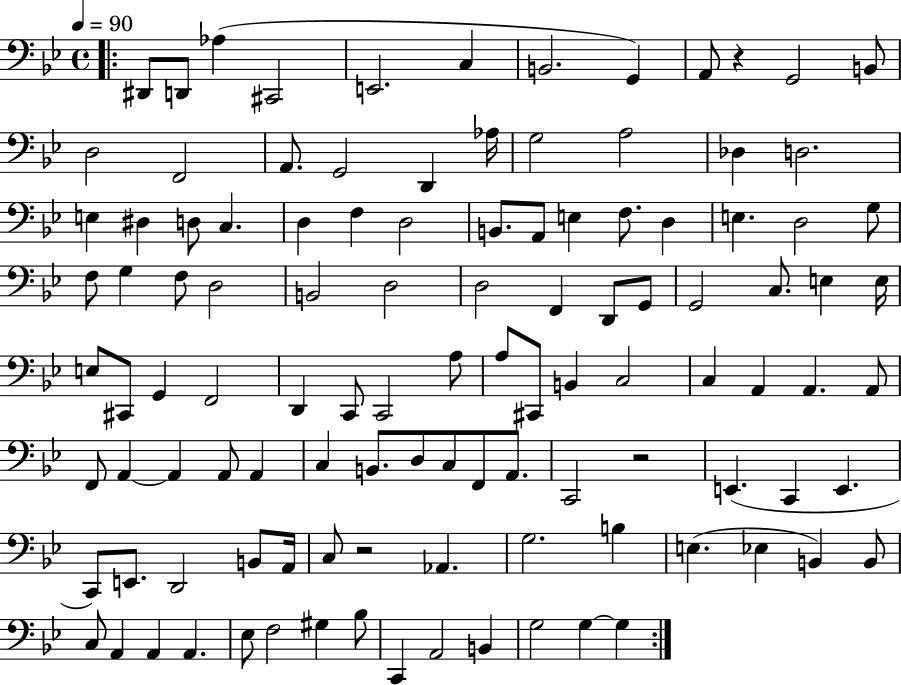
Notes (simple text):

D#2/e D2/e Ab3/q C#2/h E2/h. C3/q B2/h. G2/q A2/e R/q G2/h B2/e D3/h F2/h A2/e. G2/h D2/q Ab3/s G3/h A3/h Db3/q D3/h. E3/q D#3/q D3/e C3/q. D3/q F3/q D3/h B2/e. A2/e E3/q F3/e. D3/q E3/q. D3/h G3/e F3/e G3/q F3/e D3/h B2/h D3/h D3/h F2/q D2/e G2/e G2/h C3/e. E3/q E3/s E3/e C#2/e G2/q F2/h D2/q C2/e C2/h A3/e A3/e C#2/e B2/q C3/h C3/q A2/q A2/q. A2/e F2/e A2/q A2/q A2/e A2/q C3/q B2/e. D3/e C3/e F2/e A2/e. C2/h R/h E2/q. C2/q E2/q. C2/e E2/e. D2/h B2/e A2/s C3/e R/h Ab2/q. G3/h. B3/q E3/q. Eb3/q B2/q B2/e C3/e A2/q A2/q A2/q. Eb3/e F3/h G#3/q Bb3/e C2/q A2/h B2/q G3/h G3/q G3/q